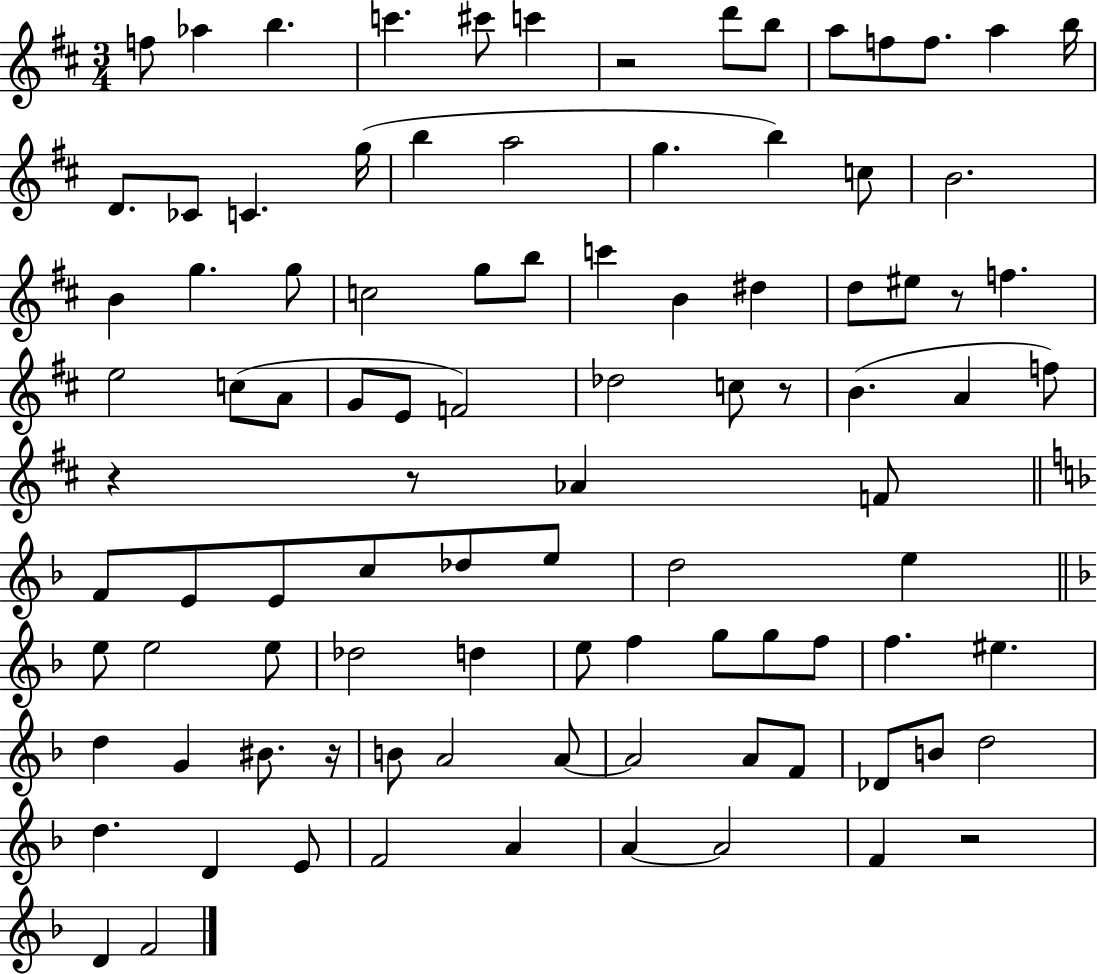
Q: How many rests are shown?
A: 7